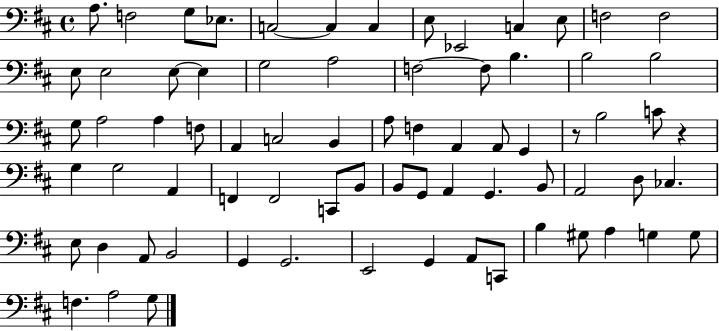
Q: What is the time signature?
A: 4/4